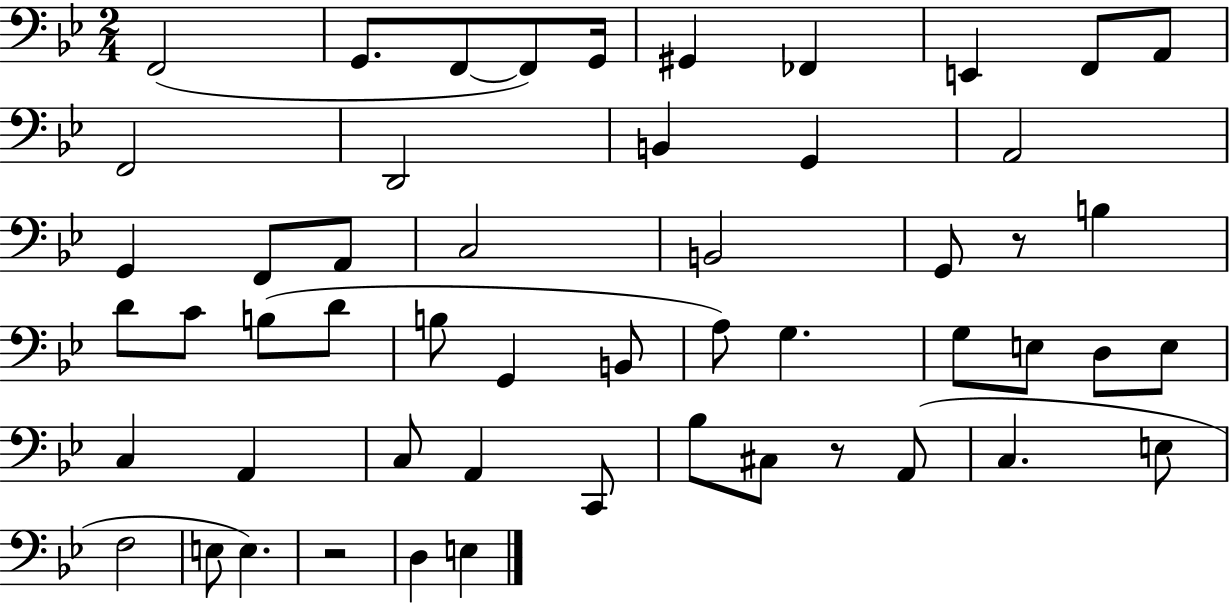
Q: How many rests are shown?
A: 3